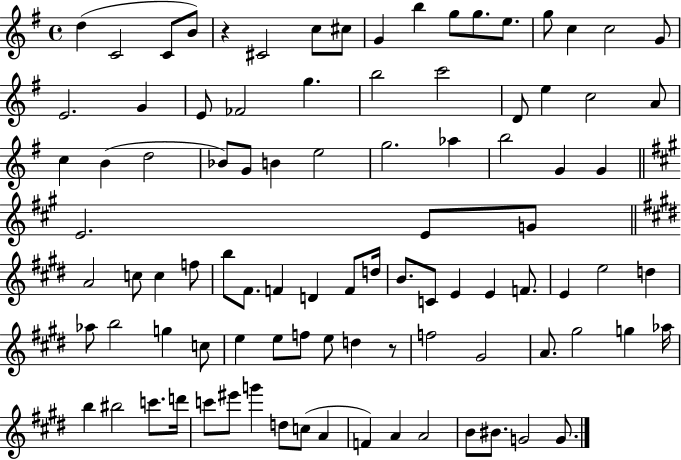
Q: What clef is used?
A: treble